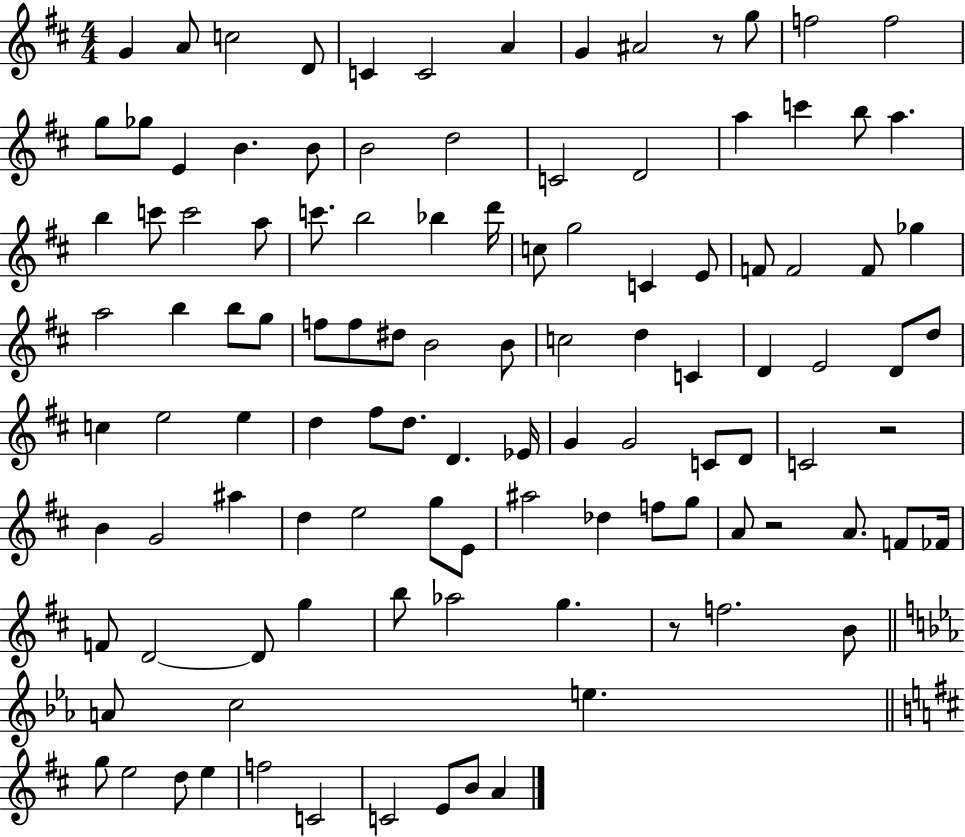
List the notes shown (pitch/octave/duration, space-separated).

G4/q A4/e C5/h D4/e C4/q C4/h A4/q G4/q A#4/h R/e G5/e F5/h F5/h G5/e Gb5/e E4/q B4/q. B4/e B4/h D5/h C4/h D4/h A5/q C6/q B5/e A5/q. B5/q C6/e C6/h A5/e C6/e. B5/h Bb5/q D6/s C5/e G5/h C4/q E4/e F4/e F4/h F4/e Gb5/q A5/h B5/q B5/e G5/e F5/e F5/e D#5/e B4/h B4/e C5/h D5/q C4/q D4/q E4/h D4/e D5/e C5/q E5/h E5/q D5/q F#5/e D5/e. D4/q. Eb4/s G4/q G4/h C4/e D4/e C4/h R/h B4/q G4/h A#5/q D5/q E5/h G5/e E4/e A#5/h Db5/q F5/e G5/e A4/e R/h A4/e. F4/e Fb4/s F4/e D4/h D4/e G5/q B5/e Ab5/h G5/q. R/e F5/h. B4/e A4/e C5/h E5/q. G5/e E5/h D5/e E5/q F5/h C4/h C4/h E4/e B4/e A4/q